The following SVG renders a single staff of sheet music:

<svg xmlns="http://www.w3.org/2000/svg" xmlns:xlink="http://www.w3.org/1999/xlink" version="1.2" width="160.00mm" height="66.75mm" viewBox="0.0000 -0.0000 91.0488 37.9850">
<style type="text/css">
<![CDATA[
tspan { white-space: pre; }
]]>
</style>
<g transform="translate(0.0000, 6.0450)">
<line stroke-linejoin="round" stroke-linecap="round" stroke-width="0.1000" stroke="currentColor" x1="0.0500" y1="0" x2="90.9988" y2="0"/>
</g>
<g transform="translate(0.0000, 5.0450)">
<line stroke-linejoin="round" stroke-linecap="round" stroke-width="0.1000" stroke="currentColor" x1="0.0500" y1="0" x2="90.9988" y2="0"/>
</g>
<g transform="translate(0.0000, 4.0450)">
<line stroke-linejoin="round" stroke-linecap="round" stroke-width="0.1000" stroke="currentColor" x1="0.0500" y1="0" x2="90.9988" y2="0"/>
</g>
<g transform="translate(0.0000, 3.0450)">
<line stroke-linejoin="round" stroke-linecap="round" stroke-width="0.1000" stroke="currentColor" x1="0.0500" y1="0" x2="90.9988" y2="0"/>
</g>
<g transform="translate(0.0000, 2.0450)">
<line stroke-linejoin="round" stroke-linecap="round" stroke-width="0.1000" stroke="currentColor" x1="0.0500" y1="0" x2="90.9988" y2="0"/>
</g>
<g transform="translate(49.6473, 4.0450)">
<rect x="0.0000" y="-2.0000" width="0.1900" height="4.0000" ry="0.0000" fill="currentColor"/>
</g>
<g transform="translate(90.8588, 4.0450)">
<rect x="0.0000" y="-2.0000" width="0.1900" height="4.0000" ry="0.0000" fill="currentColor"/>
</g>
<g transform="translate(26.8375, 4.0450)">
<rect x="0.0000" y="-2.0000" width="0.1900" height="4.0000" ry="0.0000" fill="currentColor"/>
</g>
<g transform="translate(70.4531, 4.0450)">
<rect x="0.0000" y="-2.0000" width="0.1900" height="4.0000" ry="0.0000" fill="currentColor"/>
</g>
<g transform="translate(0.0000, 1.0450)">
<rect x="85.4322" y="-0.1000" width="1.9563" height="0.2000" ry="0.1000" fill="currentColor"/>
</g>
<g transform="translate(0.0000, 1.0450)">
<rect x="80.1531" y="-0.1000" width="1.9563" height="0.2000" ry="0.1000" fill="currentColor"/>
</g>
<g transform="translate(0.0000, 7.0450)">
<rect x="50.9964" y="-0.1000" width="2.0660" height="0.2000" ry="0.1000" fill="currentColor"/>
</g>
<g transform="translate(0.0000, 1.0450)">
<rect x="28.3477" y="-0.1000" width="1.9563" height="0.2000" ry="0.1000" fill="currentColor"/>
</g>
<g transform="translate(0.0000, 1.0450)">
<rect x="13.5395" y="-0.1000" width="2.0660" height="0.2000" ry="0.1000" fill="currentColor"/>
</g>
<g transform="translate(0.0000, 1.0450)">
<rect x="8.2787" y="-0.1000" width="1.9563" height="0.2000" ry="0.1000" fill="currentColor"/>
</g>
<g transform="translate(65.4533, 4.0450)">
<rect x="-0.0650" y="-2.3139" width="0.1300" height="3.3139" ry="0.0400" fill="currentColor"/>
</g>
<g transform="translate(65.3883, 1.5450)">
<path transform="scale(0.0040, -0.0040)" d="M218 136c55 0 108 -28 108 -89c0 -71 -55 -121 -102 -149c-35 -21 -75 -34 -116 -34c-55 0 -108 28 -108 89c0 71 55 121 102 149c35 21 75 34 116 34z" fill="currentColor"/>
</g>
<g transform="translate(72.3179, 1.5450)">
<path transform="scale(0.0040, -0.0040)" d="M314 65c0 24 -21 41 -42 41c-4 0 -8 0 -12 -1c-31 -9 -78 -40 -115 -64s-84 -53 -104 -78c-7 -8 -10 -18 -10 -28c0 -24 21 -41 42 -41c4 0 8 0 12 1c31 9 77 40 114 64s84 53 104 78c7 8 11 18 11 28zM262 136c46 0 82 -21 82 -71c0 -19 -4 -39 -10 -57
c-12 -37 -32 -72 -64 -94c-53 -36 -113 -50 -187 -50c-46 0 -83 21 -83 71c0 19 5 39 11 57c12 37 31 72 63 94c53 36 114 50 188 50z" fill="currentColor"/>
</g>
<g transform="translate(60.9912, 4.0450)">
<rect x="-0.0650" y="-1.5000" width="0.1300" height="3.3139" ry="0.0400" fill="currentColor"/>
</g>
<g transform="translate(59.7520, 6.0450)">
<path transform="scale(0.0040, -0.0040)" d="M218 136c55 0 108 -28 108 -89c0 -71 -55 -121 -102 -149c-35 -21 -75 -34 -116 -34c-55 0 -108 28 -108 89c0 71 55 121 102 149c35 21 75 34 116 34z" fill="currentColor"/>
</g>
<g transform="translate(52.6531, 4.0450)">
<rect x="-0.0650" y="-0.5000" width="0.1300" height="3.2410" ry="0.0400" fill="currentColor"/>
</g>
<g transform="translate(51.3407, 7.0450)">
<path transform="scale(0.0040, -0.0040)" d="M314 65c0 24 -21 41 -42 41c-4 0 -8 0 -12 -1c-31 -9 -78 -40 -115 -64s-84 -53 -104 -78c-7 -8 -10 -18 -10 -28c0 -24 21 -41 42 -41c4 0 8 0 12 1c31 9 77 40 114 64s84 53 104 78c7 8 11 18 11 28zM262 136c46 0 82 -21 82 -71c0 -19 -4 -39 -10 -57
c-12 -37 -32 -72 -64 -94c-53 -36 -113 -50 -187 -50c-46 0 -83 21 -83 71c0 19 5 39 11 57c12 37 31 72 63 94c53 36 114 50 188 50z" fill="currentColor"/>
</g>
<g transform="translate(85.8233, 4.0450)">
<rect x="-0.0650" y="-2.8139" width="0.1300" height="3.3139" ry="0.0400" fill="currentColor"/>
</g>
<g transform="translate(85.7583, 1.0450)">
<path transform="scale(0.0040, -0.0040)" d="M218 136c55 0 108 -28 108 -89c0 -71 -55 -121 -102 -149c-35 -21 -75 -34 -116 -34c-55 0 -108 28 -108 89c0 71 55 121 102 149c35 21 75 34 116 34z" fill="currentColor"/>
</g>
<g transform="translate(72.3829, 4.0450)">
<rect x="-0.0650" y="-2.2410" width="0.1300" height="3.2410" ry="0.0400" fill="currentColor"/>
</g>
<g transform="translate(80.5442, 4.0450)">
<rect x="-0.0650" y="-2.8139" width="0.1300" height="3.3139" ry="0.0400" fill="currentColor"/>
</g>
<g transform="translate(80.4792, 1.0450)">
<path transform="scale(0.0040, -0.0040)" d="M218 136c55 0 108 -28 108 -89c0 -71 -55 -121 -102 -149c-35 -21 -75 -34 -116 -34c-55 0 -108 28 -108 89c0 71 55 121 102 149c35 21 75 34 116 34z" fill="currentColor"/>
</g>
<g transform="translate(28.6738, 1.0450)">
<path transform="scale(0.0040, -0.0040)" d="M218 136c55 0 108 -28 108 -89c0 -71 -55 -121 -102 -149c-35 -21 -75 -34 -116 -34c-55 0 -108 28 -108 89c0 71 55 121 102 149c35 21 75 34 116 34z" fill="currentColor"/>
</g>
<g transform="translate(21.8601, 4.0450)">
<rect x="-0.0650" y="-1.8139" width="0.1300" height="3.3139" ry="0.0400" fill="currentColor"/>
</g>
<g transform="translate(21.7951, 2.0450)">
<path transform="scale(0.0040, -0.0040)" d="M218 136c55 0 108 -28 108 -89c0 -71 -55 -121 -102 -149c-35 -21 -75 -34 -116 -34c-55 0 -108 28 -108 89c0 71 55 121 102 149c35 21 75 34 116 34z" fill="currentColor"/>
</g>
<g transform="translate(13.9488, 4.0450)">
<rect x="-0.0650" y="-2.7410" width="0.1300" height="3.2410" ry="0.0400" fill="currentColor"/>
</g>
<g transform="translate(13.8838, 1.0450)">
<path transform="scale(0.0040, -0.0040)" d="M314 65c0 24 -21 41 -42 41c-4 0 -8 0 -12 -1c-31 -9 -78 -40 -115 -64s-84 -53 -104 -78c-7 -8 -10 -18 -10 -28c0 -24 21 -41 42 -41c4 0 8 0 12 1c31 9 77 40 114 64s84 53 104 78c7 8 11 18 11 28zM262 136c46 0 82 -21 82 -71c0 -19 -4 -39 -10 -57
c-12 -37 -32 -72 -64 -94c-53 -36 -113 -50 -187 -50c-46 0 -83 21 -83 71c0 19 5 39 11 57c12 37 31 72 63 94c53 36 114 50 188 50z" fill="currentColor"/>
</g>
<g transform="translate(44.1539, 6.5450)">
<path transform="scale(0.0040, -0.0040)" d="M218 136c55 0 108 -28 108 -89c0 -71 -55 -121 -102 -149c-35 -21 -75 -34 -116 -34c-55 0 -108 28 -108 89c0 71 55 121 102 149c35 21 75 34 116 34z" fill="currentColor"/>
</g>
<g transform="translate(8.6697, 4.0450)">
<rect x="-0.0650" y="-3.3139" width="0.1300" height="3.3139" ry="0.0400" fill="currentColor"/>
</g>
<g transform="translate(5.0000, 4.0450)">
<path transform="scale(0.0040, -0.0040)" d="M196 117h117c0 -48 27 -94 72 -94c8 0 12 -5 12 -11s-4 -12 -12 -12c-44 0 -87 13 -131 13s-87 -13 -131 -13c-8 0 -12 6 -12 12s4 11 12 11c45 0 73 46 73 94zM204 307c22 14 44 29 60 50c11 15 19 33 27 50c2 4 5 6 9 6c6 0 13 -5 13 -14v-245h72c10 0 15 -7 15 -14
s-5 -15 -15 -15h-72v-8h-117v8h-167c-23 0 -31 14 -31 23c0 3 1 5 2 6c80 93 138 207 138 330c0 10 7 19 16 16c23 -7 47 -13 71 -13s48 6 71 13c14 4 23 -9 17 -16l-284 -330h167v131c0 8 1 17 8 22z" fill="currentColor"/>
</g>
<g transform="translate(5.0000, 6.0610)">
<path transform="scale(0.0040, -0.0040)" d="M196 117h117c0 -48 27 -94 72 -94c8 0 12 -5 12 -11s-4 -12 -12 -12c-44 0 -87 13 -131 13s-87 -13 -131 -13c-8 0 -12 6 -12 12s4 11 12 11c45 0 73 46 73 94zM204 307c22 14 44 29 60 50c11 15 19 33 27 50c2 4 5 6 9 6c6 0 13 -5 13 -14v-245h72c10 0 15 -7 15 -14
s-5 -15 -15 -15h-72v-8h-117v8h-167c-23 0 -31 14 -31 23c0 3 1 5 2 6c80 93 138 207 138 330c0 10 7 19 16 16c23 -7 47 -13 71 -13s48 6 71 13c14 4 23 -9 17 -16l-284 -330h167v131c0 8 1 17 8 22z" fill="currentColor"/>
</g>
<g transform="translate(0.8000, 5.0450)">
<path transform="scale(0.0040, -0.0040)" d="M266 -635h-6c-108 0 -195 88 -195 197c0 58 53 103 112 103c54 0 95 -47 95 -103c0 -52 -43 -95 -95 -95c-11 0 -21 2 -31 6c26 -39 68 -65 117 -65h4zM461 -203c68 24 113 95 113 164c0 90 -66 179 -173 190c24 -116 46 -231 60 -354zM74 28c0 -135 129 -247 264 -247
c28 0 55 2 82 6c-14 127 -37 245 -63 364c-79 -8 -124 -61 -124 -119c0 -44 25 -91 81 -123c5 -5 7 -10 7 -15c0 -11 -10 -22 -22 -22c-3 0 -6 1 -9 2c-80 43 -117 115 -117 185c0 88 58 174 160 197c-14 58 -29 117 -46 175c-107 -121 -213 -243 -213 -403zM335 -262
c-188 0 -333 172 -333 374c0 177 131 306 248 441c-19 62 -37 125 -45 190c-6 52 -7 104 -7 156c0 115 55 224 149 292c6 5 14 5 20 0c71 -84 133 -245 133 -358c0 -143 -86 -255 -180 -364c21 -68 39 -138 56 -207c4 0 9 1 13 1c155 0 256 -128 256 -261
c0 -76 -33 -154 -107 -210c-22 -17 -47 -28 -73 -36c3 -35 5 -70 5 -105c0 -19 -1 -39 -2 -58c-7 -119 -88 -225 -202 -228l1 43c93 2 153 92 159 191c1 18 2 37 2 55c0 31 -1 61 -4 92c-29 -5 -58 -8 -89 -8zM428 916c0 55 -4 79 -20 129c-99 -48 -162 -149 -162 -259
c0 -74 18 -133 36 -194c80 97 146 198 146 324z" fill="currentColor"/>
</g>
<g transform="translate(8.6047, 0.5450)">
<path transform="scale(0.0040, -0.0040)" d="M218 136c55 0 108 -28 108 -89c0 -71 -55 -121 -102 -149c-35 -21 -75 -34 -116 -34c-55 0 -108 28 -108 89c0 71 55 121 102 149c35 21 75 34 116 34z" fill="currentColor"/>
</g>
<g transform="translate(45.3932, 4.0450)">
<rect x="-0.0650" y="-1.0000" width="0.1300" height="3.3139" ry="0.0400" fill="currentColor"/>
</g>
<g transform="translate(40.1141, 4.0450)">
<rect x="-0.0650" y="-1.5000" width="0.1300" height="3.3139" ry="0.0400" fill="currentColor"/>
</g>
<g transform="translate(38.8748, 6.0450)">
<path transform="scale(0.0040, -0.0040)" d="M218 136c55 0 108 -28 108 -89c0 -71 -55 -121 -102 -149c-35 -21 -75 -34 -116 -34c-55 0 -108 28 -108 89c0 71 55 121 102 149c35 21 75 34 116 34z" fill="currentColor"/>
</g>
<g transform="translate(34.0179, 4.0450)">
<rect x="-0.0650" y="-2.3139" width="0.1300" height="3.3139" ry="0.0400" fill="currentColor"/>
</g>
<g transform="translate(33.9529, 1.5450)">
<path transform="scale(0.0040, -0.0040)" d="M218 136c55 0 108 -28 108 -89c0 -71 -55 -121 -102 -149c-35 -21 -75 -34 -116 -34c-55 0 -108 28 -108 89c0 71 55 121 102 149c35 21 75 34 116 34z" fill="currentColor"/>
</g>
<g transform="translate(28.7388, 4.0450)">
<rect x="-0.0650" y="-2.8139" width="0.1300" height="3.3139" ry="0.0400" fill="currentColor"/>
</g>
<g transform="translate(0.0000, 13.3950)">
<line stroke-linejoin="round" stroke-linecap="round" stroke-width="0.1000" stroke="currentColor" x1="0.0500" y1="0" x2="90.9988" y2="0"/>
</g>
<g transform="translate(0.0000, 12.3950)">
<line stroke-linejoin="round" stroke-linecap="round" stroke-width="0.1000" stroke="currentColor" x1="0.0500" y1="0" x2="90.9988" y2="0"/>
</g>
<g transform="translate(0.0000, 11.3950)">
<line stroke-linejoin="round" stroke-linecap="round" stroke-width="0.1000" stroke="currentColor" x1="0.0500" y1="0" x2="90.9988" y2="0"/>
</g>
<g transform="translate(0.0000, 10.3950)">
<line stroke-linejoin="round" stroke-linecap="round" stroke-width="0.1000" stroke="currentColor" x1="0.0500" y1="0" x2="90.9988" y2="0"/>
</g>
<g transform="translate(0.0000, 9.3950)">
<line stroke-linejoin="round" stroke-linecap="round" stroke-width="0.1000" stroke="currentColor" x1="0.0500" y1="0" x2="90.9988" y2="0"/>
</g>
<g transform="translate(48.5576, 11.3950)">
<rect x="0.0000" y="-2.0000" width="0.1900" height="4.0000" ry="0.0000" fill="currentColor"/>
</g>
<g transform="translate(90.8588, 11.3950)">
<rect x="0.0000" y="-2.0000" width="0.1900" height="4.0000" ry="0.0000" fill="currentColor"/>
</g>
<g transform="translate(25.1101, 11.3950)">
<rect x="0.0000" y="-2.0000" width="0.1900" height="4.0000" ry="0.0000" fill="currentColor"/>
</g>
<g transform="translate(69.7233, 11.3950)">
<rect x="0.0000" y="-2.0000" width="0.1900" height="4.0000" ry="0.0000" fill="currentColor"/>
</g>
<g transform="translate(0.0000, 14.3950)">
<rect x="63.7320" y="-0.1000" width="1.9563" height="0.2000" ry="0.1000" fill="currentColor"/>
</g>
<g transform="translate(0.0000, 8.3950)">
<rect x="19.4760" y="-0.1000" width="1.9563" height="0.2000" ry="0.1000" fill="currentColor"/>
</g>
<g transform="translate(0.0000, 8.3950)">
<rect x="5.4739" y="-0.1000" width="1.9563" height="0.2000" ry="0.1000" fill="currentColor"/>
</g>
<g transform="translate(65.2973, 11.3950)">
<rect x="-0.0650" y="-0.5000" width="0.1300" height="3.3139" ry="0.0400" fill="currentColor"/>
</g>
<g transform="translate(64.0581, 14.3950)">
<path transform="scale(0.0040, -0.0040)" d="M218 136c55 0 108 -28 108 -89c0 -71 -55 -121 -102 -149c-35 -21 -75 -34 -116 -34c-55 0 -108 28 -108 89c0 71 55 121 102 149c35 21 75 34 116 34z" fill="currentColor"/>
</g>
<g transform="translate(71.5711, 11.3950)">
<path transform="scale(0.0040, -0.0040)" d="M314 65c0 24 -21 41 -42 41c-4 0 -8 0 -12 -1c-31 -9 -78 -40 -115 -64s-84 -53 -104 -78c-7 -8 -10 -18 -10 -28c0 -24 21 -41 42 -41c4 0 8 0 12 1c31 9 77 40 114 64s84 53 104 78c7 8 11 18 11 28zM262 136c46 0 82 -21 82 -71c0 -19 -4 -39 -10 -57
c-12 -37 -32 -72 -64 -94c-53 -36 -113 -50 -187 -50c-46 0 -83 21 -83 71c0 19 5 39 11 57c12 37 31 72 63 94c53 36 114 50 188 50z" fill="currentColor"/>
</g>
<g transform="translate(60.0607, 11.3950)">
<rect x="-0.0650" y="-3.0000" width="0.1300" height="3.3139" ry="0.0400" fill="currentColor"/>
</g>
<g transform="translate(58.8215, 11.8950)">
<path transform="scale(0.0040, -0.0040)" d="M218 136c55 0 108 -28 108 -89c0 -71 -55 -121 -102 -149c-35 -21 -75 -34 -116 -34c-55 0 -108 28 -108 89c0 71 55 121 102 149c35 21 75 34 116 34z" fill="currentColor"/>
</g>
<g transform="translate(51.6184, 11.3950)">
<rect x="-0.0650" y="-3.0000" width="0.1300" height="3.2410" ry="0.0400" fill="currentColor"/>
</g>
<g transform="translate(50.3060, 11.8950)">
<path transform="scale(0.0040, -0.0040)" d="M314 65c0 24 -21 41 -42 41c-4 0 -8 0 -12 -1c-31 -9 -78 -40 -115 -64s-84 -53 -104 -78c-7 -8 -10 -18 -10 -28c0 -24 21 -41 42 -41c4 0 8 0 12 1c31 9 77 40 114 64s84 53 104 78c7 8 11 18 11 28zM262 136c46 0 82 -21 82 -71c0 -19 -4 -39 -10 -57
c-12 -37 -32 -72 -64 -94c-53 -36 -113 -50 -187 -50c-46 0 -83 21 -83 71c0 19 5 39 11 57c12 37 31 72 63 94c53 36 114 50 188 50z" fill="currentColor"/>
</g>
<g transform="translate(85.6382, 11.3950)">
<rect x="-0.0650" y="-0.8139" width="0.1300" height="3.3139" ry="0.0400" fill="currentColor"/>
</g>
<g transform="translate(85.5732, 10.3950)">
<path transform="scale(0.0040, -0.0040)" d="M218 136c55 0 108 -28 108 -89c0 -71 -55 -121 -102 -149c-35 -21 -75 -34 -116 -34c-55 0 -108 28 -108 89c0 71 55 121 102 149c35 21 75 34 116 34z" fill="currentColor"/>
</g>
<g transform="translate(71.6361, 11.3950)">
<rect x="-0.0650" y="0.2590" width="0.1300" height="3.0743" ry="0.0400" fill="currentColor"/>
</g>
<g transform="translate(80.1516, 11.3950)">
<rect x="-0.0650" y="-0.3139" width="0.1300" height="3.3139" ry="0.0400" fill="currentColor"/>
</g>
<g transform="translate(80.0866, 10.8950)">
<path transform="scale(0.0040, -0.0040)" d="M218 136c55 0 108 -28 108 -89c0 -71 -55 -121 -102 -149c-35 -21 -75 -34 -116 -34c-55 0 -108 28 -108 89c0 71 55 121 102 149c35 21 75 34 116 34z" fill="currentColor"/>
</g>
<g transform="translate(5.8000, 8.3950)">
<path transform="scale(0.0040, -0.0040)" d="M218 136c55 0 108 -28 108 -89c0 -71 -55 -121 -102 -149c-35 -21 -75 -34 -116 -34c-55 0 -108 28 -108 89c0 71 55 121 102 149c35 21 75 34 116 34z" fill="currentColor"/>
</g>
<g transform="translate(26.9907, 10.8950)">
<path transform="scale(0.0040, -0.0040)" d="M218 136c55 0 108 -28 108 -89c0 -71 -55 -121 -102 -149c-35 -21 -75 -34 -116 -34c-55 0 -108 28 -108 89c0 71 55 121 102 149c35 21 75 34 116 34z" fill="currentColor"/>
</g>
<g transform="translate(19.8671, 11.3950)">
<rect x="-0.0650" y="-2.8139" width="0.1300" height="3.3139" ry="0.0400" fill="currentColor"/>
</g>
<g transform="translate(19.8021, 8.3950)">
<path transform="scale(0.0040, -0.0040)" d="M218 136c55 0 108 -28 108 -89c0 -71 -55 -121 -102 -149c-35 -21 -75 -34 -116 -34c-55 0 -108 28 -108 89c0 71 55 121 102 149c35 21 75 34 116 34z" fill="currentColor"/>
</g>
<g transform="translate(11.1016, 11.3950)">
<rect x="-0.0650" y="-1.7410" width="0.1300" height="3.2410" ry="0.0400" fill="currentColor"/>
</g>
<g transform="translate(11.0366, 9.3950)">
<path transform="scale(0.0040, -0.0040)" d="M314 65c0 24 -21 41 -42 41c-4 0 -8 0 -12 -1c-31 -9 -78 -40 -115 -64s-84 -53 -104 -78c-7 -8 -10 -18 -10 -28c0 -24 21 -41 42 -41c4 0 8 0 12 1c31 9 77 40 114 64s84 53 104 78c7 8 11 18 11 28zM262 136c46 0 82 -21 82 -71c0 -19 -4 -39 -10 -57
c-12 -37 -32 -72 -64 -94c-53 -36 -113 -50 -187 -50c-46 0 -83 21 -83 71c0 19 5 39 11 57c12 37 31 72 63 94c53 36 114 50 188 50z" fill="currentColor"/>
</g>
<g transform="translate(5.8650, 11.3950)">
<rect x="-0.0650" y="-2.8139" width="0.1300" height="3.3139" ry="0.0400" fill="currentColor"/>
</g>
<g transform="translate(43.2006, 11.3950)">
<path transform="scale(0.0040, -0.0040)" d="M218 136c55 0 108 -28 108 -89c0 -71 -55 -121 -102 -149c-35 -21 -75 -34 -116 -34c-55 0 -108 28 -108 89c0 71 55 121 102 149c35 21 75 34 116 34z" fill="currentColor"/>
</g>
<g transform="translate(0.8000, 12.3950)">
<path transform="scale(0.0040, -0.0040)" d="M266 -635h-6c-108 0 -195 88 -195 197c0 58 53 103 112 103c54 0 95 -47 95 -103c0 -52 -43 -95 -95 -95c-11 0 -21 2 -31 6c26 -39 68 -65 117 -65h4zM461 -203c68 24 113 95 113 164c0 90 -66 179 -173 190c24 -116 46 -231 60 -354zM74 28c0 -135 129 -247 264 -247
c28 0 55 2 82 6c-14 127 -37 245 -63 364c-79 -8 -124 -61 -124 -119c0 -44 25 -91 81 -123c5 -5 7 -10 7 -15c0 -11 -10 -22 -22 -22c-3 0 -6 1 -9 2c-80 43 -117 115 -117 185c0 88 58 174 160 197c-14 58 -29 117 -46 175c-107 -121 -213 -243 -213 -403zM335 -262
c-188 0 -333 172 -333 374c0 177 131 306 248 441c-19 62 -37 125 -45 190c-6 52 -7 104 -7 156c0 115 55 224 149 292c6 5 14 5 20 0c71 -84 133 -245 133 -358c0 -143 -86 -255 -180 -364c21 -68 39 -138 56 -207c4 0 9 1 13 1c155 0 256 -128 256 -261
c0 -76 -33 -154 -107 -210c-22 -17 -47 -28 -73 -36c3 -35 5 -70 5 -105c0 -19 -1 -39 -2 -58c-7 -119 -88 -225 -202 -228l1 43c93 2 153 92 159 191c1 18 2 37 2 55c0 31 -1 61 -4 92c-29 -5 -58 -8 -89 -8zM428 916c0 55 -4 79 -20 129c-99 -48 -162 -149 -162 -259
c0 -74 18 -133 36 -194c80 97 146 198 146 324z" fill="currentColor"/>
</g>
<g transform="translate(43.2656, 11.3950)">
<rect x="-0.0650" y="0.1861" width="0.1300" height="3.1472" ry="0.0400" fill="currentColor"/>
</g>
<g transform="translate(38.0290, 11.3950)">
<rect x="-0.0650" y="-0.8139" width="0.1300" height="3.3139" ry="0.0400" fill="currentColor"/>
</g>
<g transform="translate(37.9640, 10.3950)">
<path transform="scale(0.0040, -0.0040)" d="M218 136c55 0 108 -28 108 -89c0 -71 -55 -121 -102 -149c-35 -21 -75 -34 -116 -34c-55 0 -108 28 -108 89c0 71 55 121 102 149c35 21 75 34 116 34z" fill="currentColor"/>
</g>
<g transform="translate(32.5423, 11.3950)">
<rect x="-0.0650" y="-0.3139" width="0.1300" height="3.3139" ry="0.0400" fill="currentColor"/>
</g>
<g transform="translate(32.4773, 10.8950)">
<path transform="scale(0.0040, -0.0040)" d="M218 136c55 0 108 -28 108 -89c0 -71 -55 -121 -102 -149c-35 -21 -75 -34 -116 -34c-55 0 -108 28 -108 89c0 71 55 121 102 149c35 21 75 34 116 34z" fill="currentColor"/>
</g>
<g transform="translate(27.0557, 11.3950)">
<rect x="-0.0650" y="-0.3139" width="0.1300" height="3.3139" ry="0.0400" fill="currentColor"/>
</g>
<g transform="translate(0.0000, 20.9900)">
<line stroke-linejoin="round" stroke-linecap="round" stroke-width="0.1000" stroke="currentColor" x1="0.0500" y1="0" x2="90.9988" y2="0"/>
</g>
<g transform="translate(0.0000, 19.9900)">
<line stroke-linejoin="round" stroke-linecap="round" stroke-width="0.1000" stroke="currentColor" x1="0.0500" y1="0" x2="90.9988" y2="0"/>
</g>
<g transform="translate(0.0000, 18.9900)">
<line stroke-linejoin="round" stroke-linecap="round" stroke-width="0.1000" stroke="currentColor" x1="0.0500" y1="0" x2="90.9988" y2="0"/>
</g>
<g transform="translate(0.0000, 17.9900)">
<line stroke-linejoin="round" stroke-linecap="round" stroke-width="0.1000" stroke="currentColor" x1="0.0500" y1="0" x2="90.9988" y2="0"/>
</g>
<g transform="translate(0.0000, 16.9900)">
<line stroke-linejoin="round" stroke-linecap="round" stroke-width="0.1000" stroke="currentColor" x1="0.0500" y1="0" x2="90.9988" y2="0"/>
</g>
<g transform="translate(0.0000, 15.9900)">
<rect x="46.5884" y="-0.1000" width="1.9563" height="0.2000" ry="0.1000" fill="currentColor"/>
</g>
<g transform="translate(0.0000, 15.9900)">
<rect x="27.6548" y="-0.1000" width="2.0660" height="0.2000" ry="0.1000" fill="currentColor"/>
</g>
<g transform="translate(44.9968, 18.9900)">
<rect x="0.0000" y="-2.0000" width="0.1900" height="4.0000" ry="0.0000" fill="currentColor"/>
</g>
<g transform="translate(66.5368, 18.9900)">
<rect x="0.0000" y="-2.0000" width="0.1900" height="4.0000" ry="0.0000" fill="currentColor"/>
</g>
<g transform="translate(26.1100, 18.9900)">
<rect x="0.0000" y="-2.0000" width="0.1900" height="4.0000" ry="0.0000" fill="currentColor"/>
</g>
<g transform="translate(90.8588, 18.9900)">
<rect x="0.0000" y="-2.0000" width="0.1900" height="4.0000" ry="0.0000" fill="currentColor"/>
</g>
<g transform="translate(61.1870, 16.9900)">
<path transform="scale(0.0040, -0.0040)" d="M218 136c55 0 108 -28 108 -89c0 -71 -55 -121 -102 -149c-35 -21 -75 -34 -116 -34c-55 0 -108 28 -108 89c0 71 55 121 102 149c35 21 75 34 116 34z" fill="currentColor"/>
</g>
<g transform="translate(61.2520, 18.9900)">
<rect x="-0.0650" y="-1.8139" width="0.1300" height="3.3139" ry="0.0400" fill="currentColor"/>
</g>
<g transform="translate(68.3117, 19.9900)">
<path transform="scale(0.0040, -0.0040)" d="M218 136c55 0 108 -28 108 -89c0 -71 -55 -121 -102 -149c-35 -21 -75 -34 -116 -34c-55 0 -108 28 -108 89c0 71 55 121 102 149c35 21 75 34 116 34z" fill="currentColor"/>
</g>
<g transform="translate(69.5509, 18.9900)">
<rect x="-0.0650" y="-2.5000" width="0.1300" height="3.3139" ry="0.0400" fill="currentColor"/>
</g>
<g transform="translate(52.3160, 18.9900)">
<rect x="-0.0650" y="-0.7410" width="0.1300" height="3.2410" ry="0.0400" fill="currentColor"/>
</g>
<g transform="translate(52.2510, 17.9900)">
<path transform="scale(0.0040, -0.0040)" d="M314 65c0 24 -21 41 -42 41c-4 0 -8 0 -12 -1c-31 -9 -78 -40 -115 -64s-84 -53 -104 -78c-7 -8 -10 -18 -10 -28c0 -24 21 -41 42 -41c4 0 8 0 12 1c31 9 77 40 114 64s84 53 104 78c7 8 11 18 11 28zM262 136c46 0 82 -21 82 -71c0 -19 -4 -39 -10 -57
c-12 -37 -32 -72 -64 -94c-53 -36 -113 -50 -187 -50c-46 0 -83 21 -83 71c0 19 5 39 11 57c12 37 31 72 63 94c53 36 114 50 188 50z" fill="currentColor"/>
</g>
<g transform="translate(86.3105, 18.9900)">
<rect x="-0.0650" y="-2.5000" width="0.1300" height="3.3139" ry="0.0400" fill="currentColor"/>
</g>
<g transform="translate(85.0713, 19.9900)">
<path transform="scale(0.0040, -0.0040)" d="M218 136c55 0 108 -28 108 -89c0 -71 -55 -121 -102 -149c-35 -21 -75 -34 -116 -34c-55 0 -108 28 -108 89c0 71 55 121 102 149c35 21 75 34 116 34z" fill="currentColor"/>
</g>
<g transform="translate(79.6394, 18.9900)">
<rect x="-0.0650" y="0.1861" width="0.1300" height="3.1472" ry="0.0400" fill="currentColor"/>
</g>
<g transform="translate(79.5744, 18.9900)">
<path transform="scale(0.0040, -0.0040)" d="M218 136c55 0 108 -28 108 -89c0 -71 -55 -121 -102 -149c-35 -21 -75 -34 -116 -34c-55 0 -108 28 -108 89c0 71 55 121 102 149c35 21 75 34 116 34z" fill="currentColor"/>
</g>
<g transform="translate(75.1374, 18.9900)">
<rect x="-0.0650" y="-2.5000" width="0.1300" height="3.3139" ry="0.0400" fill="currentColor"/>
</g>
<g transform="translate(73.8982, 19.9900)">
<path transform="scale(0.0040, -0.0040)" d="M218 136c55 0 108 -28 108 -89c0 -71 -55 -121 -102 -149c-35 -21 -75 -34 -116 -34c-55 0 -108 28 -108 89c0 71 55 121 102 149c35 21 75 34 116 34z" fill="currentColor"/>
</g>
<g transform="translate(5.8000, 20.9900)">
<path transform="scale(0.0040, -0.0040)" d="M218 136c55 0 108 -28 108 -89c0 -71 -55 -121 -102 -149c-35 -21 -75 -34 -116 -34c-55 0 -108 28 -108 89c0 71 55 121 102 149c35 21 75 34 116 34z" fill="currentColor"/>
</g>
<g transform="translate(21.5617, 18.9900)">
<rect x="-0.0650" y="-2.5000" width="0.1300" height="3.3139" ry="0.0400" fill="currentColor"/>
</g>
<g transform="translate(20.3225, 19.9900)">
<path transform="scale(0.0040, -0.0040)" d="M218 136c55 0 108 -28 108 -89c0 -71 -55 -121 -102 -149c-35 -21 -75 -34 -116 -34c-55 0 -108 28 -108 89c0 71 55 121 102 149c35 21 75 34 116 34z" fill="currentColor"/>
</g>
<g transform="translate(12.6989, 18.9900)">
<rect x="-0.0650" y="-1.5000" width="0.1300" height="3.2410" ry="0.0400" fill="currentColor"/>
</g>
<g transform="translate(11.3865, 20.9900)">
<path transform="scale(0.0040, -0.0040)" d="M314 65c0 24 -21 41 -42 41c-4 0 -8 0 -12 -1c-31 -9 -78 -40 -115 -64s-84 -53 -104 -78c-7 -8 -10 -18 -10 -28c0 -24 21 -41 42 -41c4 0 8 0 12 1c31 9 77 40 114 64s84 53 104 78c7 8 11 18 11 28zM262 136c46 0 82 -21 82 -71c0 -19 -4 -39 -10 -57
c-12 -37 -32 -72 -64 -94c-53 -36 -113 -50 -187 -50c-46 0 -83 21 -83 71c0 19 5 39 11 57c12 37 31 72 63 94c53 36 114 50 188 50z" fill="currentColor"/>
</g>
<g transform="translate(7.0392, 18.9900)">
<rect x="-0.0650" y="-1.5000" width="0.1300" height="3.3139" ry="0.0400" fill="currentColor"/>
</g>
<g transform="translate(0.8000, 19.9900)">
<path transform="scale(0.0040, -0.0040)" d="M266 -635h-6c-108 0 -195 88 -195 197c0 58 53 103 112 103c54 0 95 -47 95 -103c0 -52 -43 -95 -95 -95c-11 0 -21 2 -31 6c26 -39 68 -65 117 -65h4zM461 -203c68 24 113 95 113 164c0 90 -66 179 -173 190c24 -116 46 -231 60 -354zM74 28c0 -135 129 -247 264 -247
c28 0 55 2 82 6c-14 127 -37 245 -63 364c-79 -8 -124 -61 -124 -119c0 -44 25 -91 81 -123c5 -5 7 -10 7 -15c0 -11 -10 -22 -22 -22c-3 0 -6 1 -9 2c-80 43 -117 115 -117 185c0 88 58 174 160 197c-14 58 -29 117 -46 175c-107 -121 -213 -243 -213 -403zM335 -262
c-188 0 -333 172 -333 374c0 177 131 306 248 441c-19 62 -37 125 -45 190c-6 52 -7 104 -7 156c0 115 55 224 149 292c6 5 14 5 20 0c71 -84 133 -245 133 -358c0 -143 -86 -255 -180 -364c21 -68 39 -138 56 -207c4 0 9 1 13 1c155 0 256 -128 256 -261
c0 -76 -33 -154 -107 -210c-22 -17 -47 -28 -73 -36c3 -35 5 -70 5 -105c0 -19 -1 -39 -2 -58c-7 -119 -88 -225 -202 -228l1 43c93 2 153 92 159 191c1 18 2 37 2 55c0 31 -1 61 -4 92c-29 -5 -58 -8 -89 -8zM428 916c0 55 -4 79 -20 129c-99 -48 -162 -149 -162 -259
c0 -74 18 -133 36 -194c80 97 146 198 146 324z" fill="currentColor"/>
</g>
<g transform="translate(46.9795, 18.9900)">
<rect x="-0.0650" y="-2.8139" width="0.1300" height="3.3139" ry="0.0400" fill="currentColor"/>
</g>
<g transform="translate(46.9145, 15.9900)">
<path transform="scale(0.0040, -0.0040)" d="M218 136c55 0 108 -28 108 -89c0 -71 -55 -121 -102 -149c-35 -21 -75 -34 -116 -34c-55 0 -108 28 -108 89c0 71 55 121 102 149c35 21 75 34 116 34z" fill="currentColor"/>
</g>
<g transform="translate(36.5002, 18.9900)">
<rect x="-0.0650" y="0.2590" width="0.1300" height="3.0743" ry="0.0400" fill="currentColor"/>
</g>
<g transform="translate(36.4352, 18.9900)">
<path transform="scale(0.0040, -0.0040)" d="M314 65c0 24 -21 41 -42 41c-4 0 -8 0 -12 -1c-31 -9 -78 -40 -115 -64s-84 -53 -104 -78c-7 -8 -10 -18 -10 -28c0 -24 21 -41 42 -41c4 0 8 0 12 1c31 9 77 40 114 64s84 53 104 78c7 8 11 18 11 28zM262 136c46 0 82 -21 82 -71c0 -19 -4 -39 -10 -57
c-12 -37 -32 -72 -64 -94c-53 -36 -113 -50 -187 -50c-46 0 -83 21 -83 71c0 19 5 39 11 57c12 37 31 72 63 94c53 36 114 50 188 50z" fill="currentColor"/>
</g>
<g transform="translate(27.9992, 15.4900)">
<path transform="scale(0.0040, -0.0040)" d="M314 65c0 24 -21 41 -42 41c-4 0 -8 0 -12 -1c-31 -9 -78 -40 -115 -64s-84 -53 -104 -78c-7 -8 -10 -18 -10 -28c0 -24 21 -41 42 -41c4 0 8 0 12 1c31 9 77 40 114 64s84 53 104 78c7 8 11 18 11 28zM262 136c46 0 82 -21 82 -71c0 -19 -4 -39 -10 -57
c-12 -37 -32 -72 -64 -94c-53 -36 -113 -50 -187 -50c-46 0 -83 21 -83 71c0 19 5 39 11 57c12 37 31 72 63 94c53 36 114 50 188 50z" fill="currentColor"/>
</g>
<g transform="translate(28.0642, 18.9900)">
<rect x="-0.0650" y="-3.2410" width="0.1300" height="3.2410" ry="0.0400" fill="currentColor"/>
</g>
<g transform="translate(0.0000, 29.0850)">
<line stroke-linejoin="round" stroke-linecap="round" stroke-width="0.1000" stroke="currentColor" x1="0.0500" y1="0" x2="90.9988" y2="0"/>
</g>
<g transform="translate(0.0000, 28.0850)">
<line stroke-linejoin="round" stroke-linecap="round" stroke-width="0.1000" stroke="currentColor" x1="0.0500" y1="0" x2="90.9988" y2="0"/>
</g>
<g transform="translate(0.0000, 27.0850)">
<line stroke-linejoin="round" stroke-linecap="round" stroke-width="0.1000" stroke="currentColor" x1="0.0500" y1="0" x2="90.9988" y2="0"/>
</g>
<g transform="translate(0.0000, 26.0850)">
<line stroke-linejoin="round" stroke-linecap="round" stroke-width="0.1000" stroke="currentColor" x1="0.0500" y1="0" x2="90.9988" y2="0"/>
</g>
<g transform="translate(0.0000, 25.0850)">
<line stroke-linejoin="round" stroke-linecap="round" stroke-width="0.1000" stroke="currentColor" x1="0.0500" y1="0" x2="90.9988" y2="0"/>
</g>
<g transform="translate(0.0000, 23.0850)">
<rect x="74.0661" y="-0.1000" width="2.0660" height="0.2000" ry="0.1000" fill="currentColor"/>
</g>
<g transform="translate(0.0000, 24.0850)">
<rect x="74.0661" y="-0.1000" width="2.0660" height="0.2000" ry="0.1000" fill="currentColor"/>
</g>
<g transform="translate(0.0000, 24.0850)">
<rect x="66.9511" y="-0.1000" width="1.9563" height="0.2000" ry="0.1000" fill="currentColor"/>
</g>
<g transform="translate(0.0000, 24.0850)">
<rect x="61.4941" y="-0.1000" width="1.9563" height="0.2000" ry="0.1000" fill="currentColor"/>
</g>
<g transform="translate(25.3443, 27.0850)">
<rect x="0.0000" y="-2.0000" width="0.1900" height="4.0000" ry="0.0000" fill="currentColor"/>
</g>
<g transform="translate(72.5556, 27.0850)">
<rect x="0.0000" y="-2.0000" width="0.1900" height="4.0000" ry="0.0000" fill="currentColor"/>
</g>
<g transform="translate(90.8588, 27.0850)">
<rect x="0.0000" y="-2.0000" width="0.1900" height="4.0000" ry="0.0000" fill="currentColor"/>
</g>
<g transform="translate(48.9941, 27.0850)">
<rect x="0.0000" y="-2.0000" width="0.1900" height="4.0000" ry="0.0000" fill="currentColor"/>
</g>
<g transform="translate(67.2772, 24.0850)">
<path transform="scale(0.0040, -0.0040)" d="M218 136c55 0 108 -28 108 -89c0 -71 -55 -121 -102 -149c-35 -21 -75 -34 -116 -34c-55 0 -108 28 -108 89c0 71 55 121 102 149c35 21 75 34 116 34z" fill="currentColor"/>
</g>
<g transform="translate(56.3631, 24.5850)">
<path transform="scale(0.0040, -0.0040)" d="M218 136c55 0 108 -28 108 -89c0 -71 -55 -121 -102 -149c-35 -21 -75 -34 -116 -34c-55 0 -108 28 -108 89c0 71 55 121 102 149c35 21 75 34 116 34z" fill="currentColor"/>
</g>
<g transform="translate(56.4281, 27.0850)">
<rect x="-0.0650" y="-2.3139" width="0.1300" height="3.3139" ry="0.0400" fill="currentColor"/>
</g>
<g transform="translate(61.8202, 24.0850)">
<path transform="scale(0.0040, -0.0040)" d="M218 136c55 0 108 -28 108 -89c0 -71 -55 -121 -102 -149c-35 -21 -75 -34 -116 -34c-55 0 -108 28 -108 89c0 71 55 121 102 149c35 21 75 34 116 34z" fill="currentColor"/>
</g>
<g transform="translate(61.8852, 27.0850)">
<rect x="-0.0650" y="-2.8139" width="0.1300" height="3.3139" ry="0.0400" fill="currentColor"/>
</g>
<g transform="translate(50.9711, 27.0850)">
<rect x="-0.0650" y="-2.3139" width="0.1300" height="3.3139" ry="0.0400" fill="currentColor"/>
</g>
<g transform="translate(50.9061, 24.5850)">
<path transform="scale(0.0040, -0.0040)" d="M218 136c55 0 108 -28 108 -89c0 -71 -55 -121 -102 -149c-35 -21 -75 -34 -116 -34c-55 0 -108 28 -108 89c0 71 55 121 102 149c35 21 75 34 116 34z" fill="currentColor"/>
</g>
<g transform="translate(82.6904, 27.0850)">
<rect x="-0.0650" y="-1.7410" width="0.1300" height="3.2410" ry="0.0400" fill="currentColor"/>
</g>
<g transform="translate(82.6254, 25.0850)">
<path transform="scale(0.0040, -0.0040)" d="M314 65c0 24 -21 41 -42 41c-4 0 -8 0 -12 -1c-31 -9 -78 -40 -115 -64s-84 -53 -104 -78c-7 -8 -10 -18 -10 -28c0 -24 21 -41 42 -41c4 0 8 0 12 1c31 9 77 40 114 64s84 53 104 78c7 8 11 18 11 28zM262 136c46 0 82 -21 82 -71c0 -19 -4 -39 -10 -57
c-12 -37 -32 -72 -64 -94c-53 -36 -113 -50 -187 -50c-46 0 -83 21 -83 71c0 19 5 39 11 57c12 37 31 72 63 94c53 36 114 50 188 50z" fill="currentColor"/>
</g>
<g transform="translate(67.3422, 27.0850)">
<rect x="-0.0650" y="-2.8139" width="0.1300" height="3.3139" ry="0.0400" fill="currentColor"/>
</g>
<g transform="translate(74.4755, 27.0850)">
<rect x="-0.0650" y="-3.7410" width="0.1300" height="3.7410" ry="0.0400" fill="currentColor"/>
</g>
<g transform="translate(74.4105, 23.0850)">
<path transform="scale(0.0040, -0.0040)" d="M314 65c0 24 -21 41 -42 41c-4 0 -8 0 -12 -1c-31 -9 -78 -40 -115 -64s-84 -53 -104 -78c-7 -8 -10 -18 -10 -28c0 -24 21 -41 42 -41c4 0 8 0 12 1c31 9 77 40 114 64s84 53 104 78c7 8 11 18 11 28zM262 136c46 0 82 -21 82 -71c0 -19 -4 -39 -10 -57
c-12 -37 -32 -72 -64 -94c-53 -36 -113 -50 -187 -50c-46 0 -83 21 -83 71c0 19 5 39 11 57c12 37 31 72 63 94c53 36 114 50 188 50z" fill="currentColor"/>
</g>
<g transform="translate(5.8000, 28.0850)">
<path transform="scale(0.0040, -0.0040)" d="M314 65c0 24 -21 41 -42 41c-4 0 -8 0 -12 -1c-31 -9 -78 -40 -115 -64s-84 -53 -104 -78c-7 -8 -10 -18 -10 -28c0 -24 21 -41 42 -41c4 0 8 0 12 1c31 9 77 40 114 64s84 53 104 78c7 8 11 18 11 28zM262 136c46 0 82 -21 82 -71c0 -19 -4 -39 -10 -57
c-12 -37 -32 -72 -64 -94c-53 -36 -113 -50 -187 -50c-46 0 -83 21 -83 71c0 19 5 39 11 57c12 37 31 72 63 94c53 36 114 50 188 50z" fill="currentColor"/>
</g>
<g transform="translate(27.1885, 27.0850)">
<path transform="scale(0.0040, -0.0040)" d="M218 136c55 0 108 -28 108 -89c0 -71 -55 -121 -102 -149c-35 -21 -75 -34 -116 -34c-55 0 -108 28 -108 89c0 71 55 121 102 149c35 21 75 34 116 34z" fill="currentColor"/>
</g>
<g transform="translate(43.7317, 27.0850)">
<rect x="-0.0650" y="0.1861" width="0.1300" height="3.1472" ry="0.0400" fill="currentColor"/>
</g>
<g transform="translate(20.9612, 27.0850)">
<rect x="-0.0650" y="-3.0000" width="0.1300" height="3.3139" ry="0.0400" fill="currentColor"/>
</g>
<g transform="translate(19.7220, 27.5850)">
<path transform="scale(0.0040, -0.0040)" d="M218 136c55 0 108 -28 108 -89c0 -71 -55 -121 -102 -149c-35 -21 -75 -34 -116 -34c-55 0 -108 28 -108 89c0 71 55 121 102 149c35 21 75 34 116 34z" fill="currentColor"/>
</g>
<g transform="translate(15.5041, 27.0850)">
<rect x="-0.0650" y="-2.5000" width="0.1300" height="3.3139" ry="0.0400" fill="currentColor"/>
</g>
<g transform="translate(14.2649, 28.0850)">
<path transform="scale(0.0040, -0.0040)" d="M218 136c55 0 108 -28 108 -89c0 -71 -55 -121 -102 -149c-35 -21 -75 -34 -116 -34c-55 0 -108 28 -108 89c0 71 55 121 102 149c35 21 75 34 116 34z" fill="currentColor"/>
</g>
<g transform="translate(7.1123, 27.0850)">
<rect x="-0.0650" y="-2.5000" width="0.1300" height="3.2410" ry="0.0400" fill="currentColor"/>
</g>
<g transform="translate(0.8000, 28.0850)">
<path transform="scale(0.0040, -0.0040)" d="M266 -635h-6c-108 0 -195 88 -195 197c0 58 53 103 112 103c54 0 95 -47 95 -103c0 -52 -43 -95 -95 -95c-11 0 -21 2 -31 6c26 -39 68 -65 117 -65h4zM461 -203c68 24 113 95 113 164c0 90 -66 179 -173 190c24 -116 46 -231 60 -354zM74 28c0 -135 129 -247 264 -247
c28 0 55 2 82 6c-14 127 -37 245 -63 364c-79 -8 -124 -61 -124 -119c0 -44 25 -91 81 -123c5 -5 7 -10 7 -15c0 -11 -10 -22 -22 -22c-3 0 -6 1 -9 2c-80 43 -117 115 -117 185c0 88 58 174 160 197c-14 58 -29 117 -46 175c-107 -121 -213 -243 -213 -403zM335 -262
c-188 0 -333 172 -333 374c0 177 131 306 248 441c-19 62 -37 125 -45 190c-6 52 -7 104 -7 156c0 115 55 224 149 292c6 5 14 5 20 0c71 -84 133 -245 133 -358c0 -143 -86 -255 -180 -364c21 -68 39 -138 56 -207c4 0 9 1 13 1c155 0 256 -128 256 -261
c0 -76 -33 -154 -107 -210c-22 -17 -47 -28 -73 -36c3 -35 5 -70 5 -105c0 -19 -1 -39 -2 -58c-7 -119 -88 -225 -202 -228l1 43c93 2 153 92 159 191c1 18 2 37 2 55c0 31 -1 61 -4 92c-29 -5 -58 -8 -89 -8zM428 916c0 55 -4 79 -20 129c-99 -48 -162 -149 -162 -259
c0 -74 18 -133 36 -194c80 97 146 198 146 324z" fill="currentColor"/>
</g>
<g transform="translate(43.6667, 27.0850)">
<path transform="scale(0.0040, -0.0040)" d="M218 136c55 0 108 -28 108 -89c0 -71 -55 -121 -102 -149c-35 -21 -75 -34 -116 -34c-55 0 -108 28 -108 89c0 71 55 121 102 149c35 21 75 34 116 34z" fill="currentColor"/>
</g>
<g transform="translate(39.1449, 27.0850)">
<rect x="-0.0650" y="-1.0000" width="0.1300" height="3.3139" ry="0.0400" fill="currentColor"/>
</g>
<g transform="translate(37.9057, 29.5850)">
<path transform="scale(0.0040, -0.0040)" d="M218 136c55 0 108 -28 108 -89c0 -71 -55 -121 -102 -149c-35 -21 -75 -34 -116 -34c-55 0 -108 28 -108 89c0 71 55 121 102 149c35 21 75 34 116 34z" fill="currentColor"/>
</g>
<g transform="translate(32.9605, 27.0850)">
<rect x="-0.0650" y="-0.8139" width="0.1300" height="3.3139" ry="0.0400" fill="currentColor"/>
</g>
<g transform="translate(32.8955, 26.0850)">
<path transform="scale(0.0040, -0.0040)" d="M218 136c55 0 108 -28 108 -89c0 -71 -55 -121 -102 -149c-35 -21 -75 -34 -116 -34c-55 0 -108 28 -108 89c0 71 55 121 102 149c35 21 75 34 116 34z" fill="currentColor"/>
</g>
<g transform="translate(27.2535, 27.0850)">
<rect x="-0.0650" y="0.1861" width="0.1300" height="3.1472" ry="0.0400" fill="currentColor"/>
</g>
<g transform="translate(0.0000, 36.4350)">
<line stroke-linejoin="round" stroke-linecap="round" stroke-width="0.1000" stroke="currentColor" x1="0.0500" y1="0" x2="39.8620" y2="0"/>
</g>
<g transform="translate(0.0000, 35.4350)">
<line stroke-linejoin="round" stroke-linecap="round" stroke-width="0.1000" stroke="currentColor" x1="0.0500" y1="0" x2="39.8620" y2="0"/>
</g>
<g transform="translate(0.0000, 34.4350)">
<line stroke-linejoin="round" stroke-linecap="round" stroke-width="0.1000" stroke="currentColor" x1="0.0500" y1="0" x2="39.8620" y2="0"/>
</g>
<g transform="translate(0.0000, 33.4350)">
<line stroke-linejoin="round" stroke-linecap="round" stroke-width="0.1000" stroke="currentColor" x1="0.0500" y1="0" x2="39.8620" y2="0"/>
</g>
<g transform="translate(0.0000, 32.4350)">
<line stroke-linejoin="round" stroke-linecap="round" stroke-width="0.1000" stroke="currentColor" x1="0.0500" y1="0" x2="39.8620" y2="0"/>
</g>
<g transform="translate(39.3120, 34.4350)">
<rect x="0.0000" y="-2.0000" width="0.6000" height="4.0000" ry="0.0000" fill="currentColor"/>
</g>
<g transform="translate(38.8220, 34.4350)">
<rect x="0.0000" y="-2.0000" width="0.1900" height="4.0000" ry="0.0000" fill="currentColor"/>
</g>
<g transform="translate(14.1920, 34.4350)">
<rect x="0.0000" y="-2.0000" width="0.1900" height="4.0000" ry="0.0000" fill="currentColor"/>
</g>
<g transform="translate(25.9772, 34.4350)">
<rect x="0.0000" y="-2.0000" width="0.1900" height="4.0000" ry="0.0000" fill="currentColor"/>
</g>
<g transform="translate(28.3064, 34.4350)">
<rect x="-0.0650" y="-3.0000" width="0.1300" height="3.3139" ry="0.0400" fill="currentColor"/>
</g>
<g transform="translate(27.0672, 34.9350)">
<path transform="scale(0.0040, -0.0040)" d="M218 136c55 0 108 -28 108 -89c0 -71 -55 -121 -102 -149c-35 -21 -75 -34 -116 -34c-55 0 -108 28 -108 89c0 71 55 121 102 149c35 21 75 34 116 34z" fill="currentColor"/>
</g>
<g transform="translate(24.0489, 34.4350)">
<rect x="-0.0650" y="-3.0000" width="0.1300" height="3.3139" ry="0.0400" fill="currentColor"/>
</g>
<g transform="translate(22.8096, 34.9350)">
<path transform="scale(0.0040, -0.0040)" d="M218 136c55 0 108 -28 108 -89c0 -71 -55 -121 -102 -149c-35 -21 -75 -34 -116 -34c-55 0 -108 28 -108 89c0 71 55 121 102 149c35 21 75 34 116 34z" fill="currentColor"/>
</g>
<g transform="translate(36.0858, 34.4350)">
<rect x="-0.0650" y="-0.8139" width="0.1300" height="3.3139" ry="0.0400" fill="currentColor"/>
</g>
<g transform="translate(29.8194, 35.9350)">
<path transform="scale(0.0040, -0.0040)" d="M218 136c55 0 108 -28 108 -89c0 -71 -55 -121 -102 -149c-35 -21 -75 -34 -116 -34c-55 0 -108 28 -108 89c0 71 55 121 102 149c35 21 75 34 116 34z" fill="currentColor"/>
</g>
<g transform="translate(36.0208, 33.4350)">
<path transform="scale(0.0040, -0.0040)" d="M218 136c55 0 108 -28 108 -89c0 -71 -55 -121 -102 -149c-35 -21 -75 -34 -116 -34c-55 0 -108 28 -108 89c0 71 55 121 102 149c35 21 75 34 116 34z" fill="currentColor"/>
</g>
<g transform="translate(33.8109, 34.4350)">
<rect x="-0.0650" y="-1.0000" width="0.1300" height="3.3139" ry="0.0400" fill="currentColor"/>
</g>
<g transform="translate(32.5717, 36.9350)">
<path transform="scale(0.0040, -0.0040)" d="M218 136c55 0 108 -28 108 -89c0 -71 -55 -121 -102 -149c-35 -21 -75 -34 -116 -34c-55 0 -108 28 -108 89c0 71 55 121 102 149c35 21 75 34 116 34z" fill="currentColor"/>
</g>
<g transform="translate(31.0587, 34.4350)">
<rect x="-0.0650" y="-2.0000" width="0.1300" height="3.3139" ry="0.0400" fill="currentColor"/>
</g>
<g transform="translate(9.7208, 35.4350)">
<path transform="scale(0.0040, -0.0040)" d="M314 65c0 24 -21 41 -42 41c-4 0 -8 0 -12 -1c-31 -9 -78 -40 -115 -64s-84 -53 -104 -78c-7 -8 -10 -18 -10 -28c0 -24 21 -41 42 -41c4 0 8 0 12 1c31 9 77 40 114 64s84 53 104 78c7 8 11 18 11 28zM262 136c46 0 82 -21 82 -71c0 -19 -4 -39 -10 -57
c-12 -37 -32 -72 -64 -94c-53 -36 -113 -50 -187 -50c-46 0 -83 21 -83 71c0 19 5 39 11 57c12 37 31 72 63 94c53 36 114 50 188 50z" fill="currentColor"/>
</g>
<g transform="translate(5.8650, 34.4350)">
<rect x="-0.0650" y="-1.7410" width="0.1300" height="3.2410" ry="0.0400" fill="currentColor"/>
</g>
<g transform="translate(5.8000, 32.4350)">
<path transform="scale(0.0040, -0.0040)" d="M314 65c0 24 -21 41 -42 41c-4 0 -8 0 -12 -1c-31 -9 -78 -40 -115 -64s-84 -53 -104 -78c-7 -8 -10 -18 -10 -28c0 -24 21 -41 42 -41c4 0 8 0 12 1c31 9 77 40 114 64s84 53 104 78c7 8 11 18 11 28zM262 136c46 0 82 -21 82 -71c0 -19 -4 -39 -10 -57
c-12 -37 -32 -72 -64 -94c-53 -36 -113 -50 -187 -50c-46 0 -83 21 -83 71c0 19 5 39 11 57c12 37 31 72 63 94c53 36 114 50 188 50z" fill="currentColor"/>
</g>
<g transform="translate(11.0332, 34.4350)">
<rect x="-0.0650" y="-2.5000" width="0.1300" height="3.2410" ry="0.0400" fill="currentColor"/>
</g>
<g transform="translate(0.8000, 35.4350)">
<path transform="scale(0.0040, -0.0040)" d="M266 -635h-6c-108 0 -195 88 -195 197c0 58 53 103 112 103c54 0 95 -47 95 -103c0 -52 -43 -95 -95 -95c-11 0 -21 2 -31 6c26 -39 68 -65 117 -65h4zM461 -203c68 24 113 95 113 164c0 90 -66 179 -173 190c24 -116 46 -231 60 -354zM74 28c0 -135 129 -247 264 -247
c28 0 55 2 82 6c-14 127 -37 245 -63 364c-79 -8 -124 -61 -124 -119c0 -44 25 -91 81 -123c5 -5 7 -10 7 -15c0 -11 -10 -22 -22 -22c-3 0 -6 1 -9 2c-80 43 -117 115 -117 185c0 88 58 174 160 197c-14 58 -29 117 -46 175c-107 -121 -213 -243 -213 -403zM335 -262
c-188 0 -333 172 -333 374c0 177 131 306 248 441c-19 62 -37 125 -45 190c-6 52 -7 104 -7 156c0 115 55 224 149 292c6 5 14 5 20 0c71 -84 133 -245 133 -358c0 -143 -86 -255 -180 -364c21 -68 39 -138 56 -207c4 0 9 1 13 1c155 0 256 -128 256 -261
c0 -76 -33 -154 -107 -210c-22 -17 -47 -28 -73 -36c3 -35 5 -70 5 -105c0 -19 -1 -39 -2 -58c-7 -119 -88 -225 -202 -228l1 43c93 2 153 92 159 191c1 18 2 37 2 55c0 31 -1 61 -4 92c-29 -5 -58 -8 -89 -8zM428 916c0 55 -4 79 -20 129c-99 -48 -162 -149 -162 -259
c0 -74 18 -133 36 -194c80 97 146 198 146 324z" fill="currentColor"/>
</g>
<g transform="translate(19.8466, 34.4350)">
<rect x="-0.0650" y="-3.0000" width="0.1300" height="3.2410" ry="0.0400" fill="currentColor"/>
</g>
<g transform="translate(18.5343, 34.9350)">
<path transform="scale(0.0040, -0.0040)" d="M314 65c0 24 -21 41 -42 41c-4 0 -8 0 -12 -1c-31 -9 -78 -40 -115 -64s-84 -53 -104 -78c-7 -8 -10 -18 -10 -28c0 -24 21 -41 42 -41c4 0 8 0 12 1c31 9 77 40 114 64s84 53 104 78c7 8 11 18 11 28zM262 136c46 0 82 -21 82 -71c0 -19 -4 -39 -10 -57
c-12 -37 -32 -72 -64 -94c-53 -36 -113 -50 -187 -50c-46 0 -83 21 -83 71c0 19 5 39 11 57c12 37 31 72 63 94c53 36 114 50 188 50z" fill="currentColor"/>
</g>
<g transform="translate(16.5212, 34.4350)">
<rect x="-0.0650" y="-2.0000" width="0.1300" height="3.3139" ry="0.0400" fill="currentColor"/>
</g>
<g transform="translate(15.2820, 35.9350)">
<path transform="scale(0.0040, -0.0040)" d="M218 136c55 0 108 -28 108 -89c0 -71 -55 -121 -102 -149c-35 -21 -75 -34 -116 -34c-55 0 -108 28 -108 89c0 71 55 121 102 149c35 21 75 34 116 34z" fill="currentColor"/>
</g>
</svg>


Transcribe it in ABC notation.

X:1
T:
M:4/4
L:1/8
K:C
b2 a4 f2 | a2 g2 E2 D2 | C4 E2 g2 | g4 a2 a2 |
a2 f4 a2 | c2 c2 d2 B2 | A4 A2 C2 | B4 c2 d2 |
E2 E4 G2 | b4 B4 | a2 d4 f2 | G2 G2 B2 G2 |
G4 G2 A2 | B2 d2 D2 B2 | g2 g2 a2 a2 | c'4 f4 |
f4 G4 | F2 A4 A2 | A2 F2 D2 d2 |]